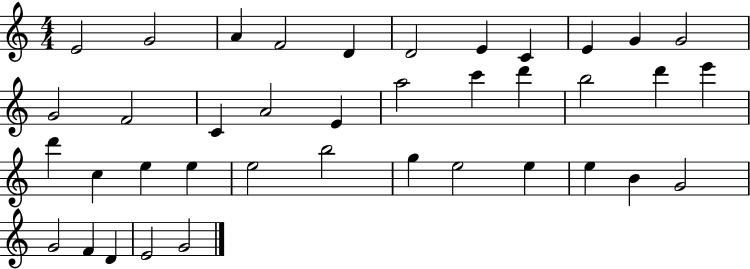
E4/h G4/h A4/q F4/h D4/q D4/h E4/q C4/q E4/q G4/q G4/h G4/h F4/h C4/q A4/h E4/q A5/h C6/q D6/q B5/h D6/q E6/q D6/q C5/q E5/q E5/q E5/h B5/h G5/q E5/h E5/q E5/q B4/q G4/h G4/h F4/q D4/q E4/h G4/h